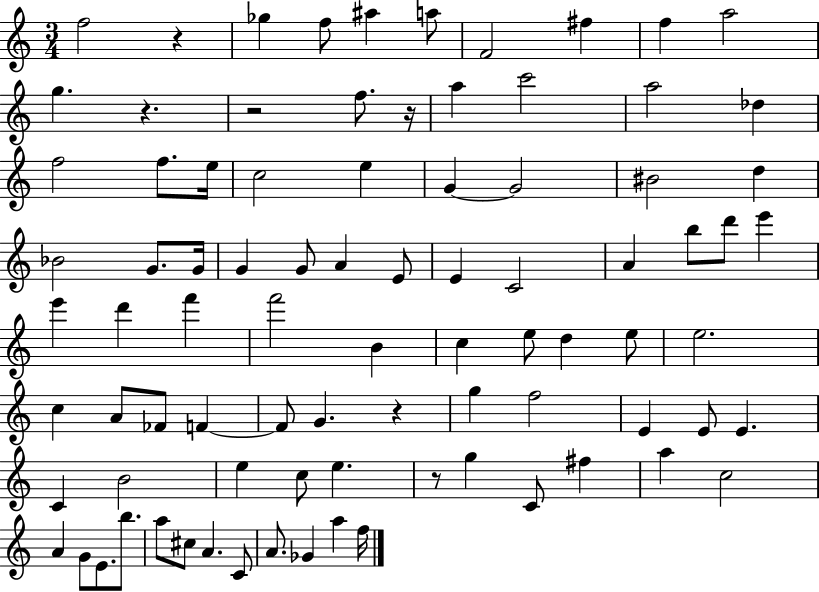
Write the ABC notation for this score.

X:1
T:
M:3/4
L:1/8
K:C
f4 z2 | _g2 f ^a2 =a | F4 ^f2 | f2 a4 |
g3 z3 | z4 f3/2 z/2 | a2 c'4 | a4 _d2 |
f4 f3/2 e/2 | c4 e2 | G2- G4 | ^B4 d2 |
_B4 G3/2 G/2 | G2 G A2 E | E2 C4 | A2 b d' e'2 |
e'2 d'2 f'2 | f'4 B2 | c2 e d2 e | e6 |
c2 A _F =F2- | F G3 z2 | g2 f4 | E2 E E3 |
C2 B4 | e2 c e3 | z g2 C ^f2 | a2 c4 |
A2 G E3/2 b3/2 | a ^c A3 =C | A3/2 _G2 a2 f/2 |]